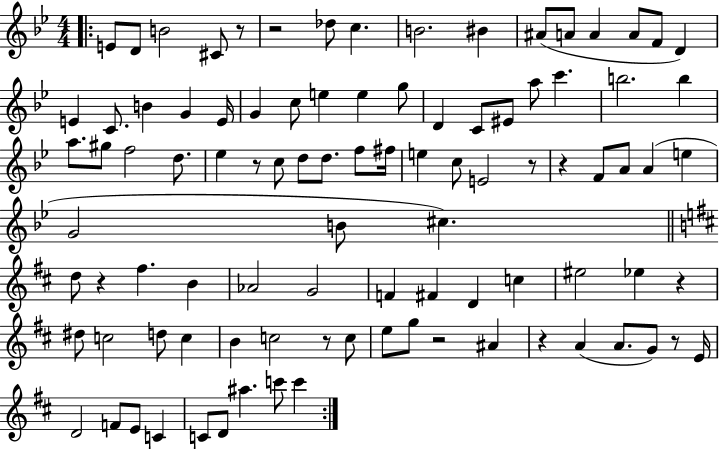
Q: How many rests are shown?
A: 11